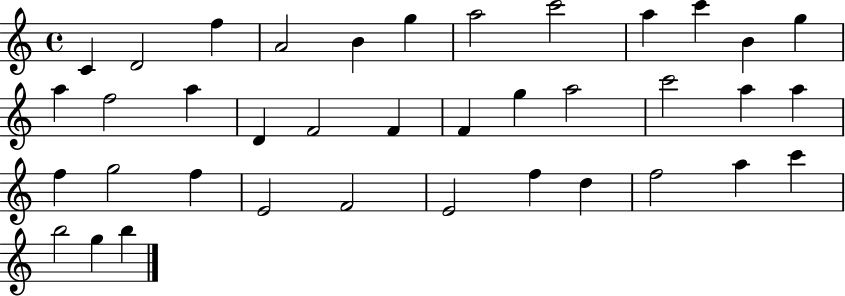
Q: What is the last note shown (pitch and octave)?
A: B5